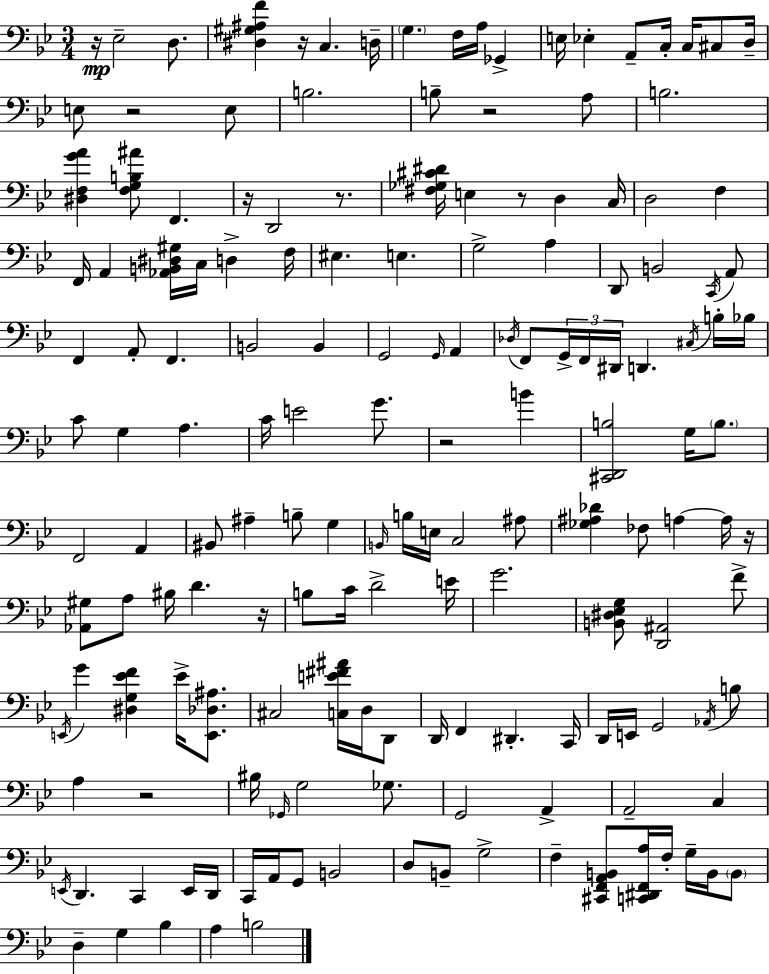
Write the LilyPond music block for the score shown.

{
  \clef bass
  \numericTimeSignature
  \time 3/4
  \key bes \major
  r16\mp ees2-- d8. | <dis gis ais f'>4 r16 c4. d16-- | \parenthesize g4. f16 a16 ges,4-> | e16 ees4-. a,8-- c16-. c16 cis8 d16-- | \break e8 r2 e8 | b2. | b8-- r2 a8 | b2. | \break <dis f g' a'>4 <f g b ais'>8 f,4. | r16 d,2 r8. | <fis ges cis' dis'>16 e4 r8 d4 c16 | d2 f4 | \break f,16 a,4 <aes, b, dis gis>16 c16 d4-> f16 | eis4. e4. | g2-> a4 | d,8 b,2 \acciaccatura { c,16 } a,8 | \break f,4 a,8-. f,4. | b,2 b,4 | g,2 \grace { g,16 } a,4 | \acciaccatura { des16 } f,8 \tuplet 3/2 { g,16-> f,16 dis,16 } d,4. \acciaccatura { cis16 } b16-. bes16 | \break c'8 g4 a4. | c'16 e'2 g'8. | r2 b'4 | <cis, d, b>2 g16 \parenthesize b8. | \break f,2 a,4 | bis,8 ais4-- b8-- g4 | \grace { b,16 } b16 e16 c2 ais8 | <ges ais des'>4 fes8 a4~ a16 r16 | \break <aes, gis>8 a8 bis16 d'4. r16 | b8 c'16 d'2-> e'16 | g'2. | <b, dis ees g>8 <d, ais,>2 f'8-> | \break \acciaccatura { e,16 } g'4 <dis g ees' f'>4 ees'16-> <e, des ais>8. | cis2 <c e' fis' ais'>16 d16 d,8 | d,16 f,4 dis,4.-. c,16 | d,16 e,16 g,2 \acciaccatura { aes,16 } b8 | \break a4 r2 | bis16 \grace { ges,16 } g2 ges8. | g,2 a,4-> | a,2-- c4 | \break \acciaccatura { e,16 } d,4. c,4 e,16 d,16 | c,16 a,16 g,8 b,2 | d8 b,8-- g2-> | f4-- <cis, f, a, b,>8 <c, dis, f, a>16 f16-. g16-- b,16 \parenthesize b,8 | \break d4-- g4 bes4 | a4 b2 | \bar "|."
}